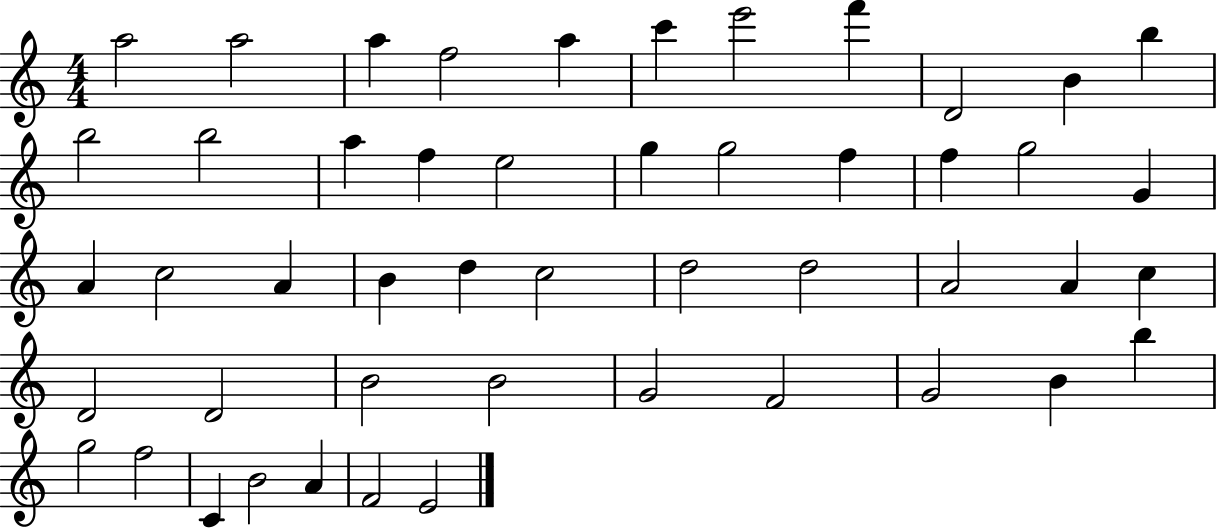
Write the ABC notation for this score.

X:1
T:
M:4/4
L:1/8
K:C
a4 a4 | a2 f4 a2 | c'2 e'4 f'2 | D4 B2 b2 |
b4 b4 | a2 f2 e4 | g2 g4 f2 | f2 g4 G2 |
A2 c4 A2 | B2 d2 c4 | d4 d4 | A4 A2 c2 |
D4 D4 | B4 B4 | G4 F4 | G4 B2 b2 |
g4 f4 | C2 B4 A2 | F4 E4 |]